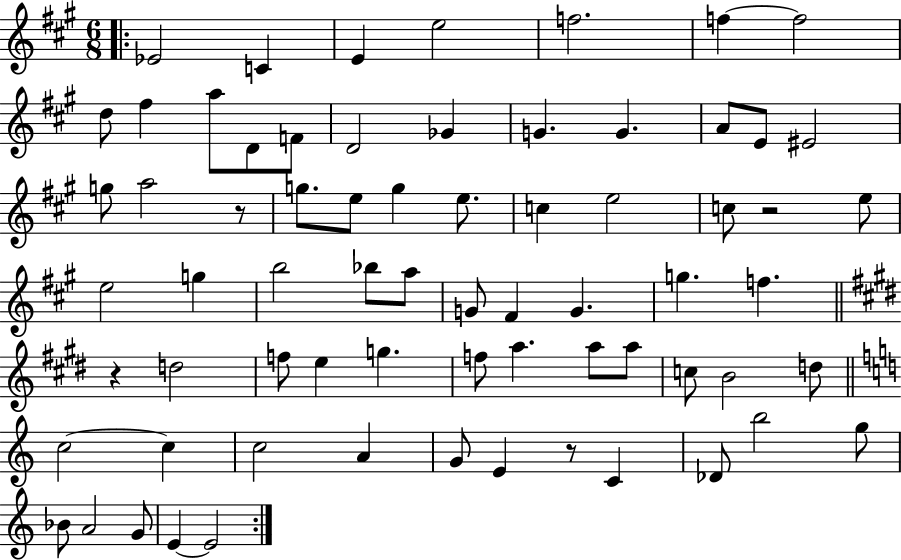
Eb4/h C4/q E4/q E5/h F5/h. F5/q F5/h D5/e F#5/q A5/e D4/e F4/e D4/h Gb4/q G4/q. G4/q. A4/e E4/e E#4/h G5/e A5/h R/e G5/e. E5/e G5/q E5/e. C5/q E5/h C5/e R/h E5/e E5/h G5/q B5/h Bb5/e A5/e G4/e F#4/q G4/q. G5/q. F5/q. R/q D5/h F5/e E5/q G5/q. F5/e A5/q. A5/e A5/e C5/e B4/h D5/e C5/h C5/q C5/h A4/q G4/e E4/q R/e C4/q Db4/e B5/h G5/e Bb4/e A4/h G4/e E4/q E4/h